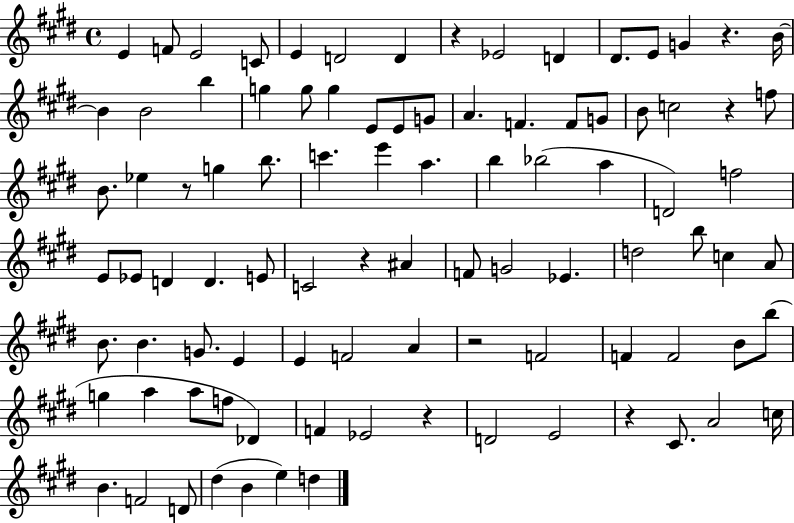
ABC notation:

X:1
T:
M:C
L:1/8
K:E
E2 =F E4 =C | E2 =D4 =D2 | z2 _E4 =D2 | D3/2 E =G2 z3 B/2- |
B2 B4 b2 | =g2 =g =g2 E E =G | A3 =F3 =F =G | B =c4 z2 =f |
B3/2 _e2 z =g2 b3/2 | =c'3 e'2 a3 | b2 (_b4 a2 | =D4) =f4 |
E _E =D2 =D3 =E | =C4 z2 ^A2 | =F =G4 _E3 | =d4 b =c2 A |
B3/2 B3 =G3/2 E2 | E2 =F4 A2 | z4 =F4 | =F2 =F4 B (b |
=g2 a2 a =f _D2) | =F2 _E4 z2 | =D4 E4 | z2 C3/2 A4 =c/2 |
B3 =F4 =D | (d2 B2 e2) =d2 |]